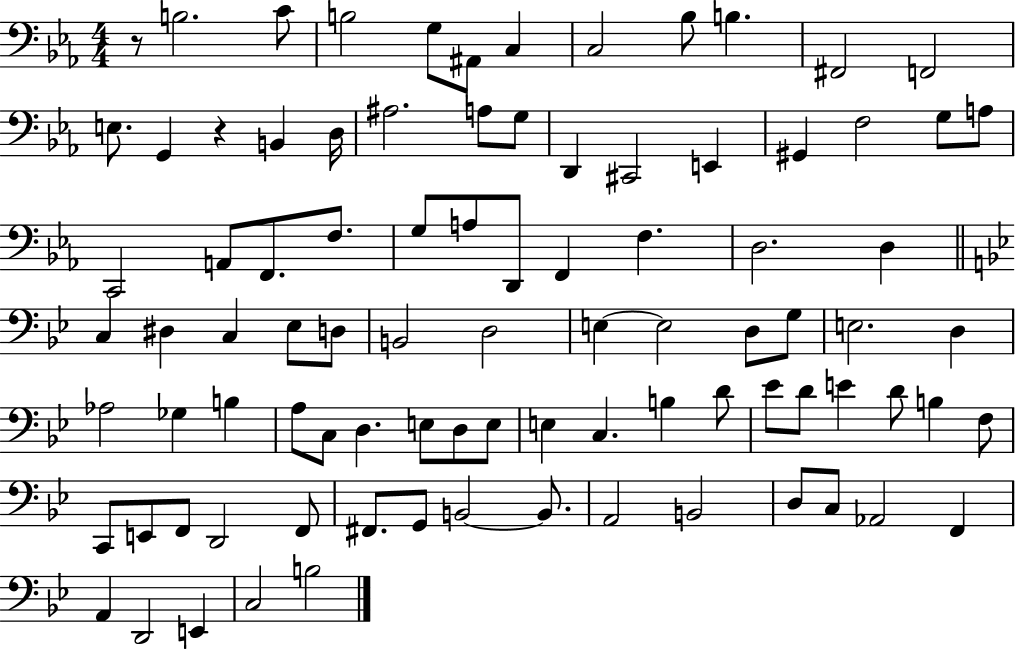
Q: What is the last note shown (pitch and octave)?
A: B3